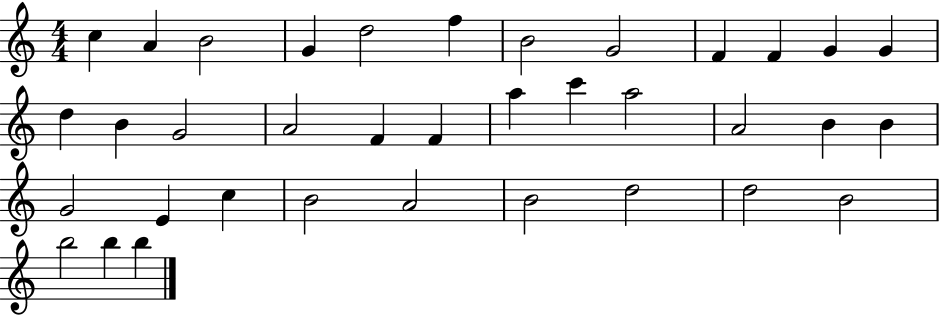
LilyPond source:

{
  \clef treble
  \numericTimeSignature
  \time 4/4
  \key c \major
  c''4 a'4 b'2 | g'4 d''2 f''4 | b'2 g'2 | f'4 f'4 g'4 g'4 | \break d''4 b'4 g'2 | a'2 f'4 f'4 | a''4 c'''4 a''2 | a'2 b'4 b'4 | \break g'2 e'4 c''4 | b'2 a'2 | b'2 d''2 | d''2 b'2 | \break b''2 b''4 b''4 | \bar "|."
}